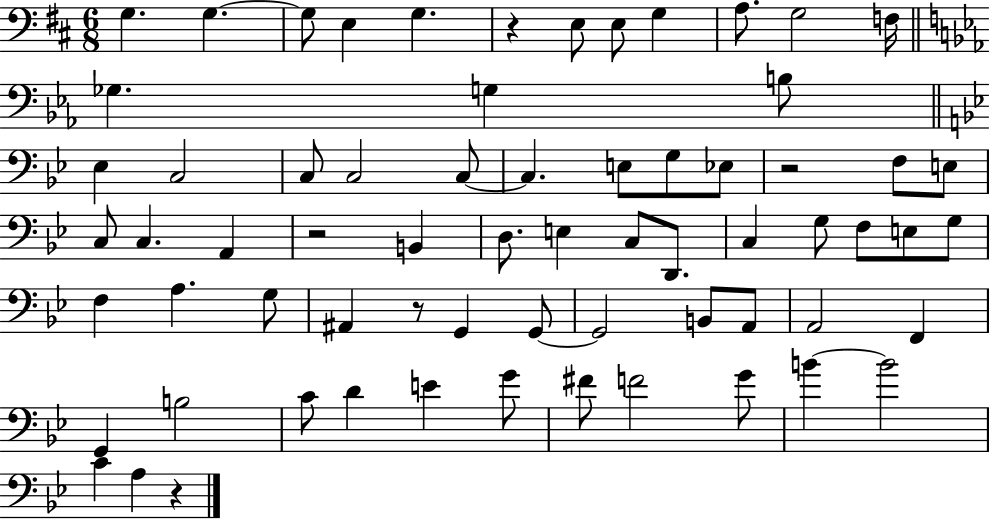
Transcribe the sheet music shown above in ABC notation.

X:1
T:
M:6/8
L:1/8
K:D clef=bass
G,3 G,3- | G, E,2 G,3 | z2 E, E, G,2 | A,3/2 G,4 =F,/2 ||
K:Eb clef=bass
_G,3 =G,2 =B, ||
K:Gm clef=bass
E,2 C,4 | C, C,4 C,- | C,3 =E, G, _E, | z4 F, =E, |
C, C,3 A,,2 | z4 =B,,2 | D,3/2 =E,2 C, D,,3/2 | C,2 G, F, =E, G, |
F,2 A,3 G, | ^A,,2 z G,,2 G,,- | G,,4 =B,, A,, | A,,4 F,,2 |
G,,2 =B,4 | C D2 =E2 G | ^F =F4 G | =B2- =B4 |
C2 A,2 z2 |]